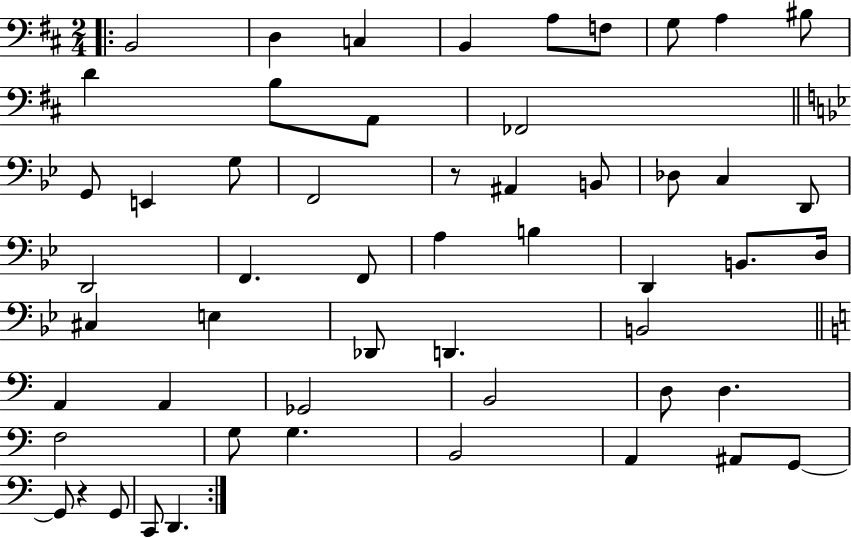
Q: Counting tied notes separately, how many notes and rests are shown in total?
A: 54